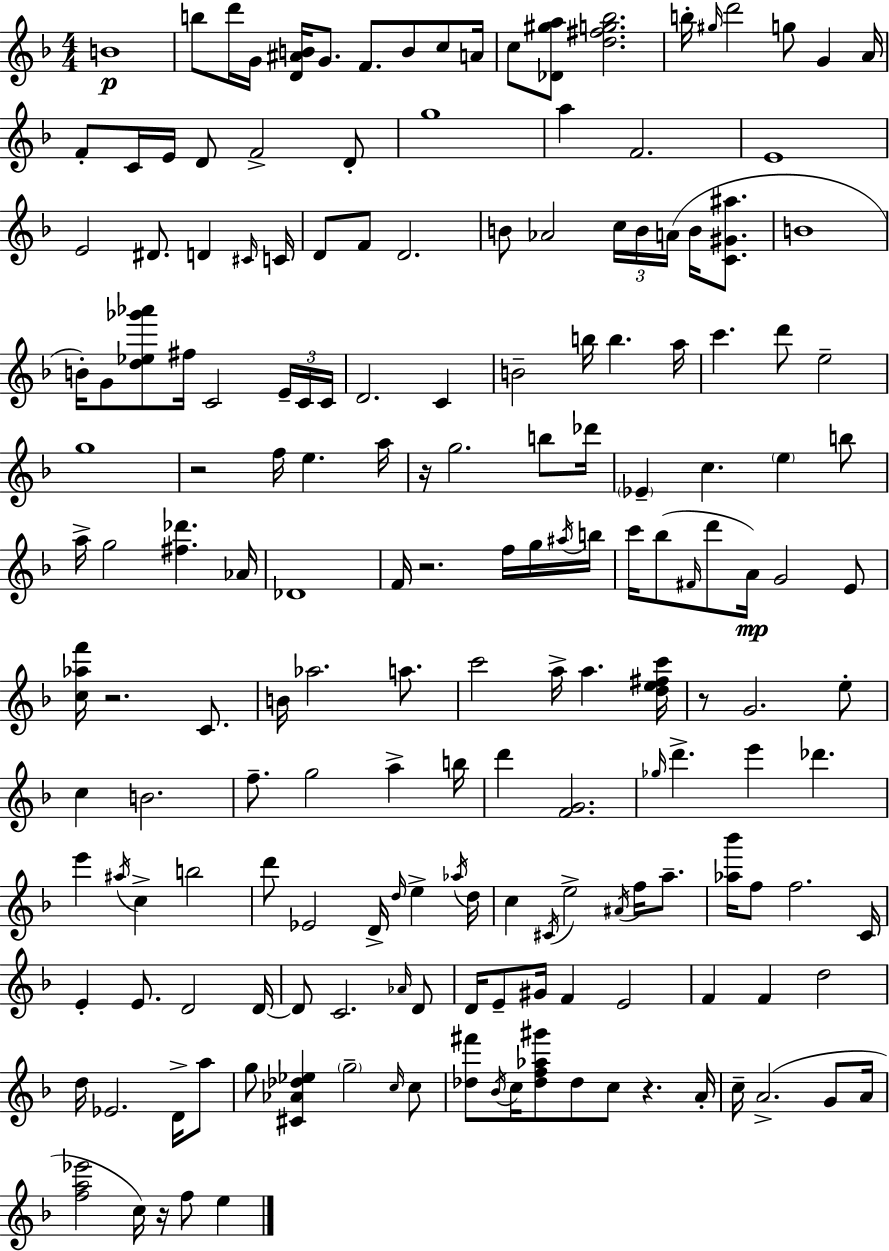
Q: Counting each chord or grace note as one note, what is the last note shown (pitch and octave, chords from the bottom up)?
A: E5